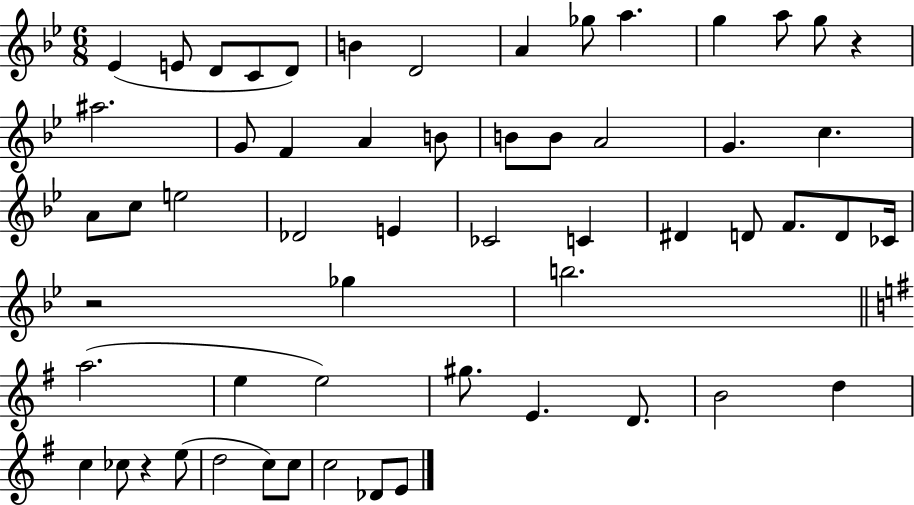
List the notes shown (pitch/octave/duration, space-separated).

Eb4/q E4/e D4/e C4/e D4/e B4/q D4/h A4/q Gb5/e A5/q. G5/q A5/e G5/e R/q A#5/h. G4/e F4/q A4/q B4/e B4/e B4/e A4/h G4/q. C5/q. A4/e C5/e E5/h Db4/h E4/q Cb4/h C4/q D#4/q D4/e F4/e. D4/e Cb4/s R/h Gb5/q B5/h. A5/h. E5/q E5/h G#5/e. E4/q. D4/e. B4/h D5/q C5/q Cb5/e R/q E5/e D5/h C5/e C5/e C5/h Db4/e E4/e